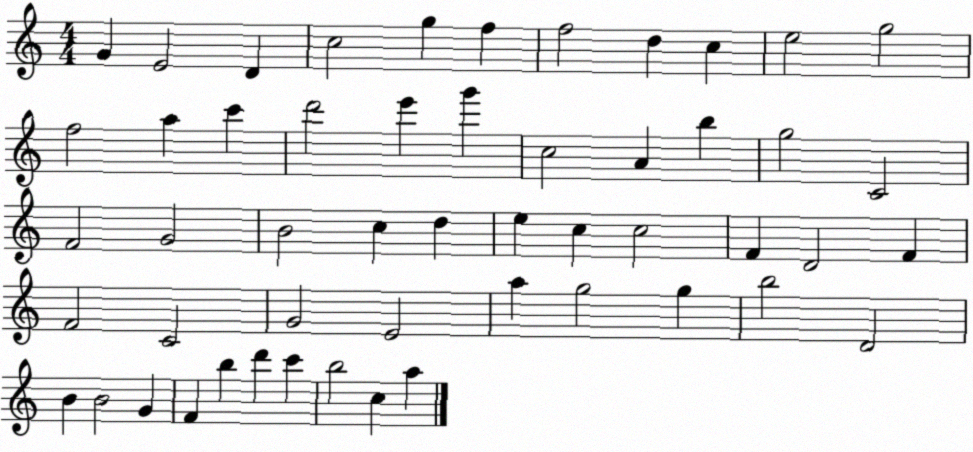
X:1
T:
M:4/4
L:1/8
K:C
G2 E4 D2 | c4 g2 f2 | f4 d2 c2 | e4 g4 |
f4 a2 c'2 | d'4 e'2 g'2 | c4 A2 b2 | g4 C4 |
F4 G4 | B4 c2 d2 | e2 c2 c4 | F2 D4 F2 |
F4 C4 | G4 E4 | a2 g4 g2 | b4 D4 |
B2 B4 G2 | F2 b2 d'2 c'2 | b4 c2 a2 |]